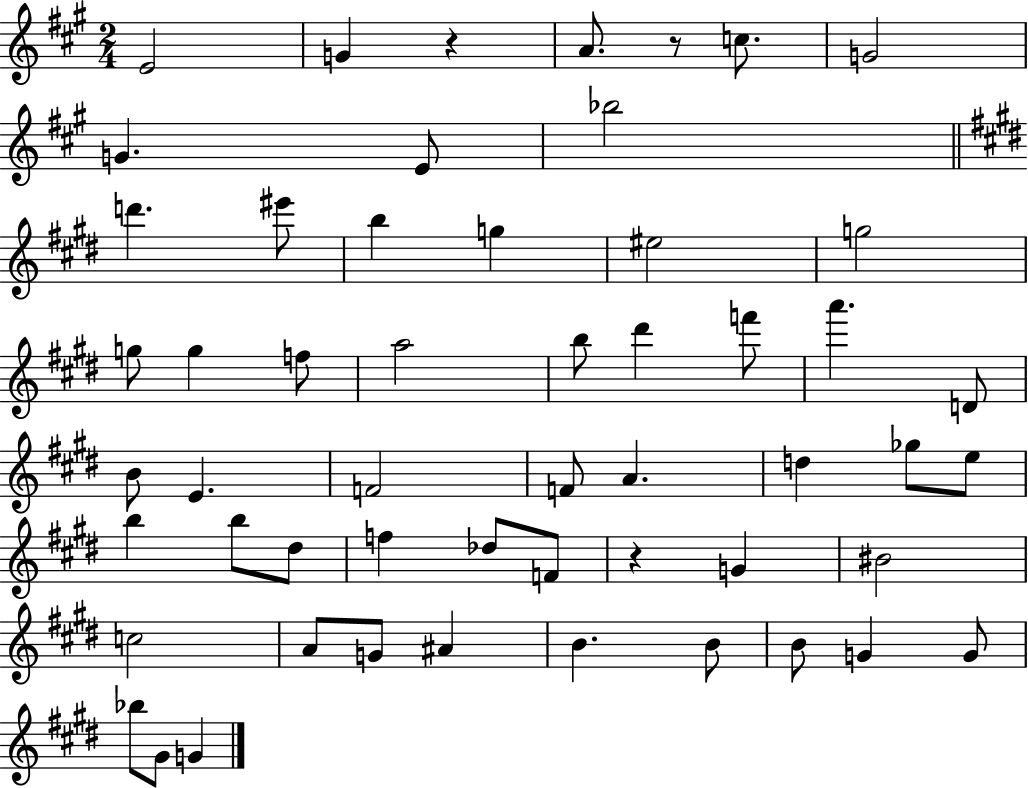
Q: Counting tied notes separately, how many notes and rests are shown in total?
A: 54